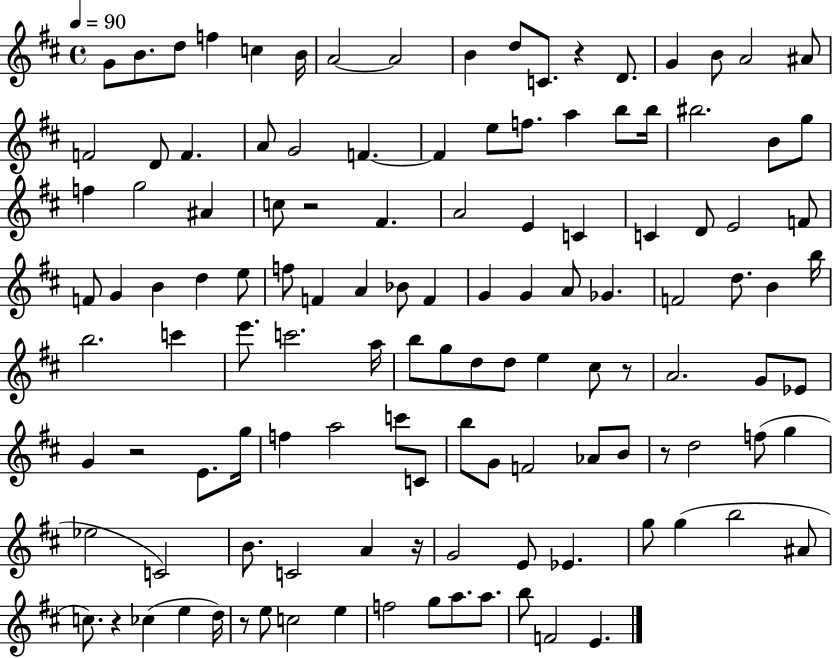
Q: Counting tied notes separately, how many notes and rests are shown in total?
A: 124